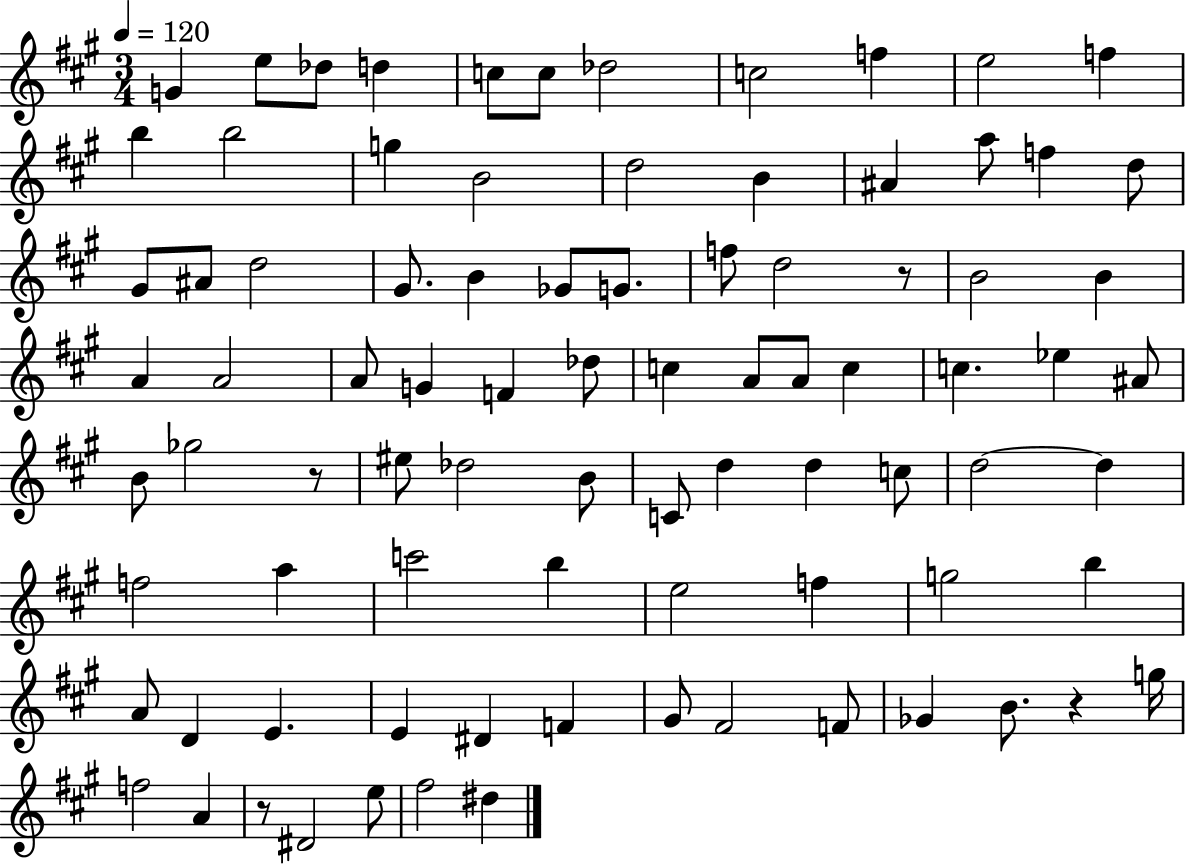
{
  \clef treble
  \numericTimeSignature
  \time 3/4
  \key a \major
  \tempo 4 = 120
  g'4 e''8 des''8 d''4 | c''8 c''8 des''2 | c''2 f''4 | e''2 f''4 | \break b''4 b''2 | g''4 b'2 | d''2 b'4 | ais'4 a''8 f''4 d''8 | \break gis'8 ais'8 d''2 | gis'8. b'4 ges'8 g'8. | f''8 d''2 r8 | b'2 b'4 | \break a'4 a'2 | a'8 g'4 f'4 des''8 | c''4 a'8 a'8 c''4 | c''4. ees''4 ais'8 | \break b'8 ges''2 r8 | eis''8 des''2 b'8 | c'8 d''4 d''4 c''8 | d''2~ d''4 | \break f''2 a''4 | c'''2 b''4 | e''2 f''4 | g''2 b''4 | \break a'8 d'4 e'4. | e'4 dis'4 f'4 | gis'8 fis'2 f'8 | ges'4 b'8. r4 g''16 | \break f''2 a'4 | r8 dis'2 e''8 | fis''2 dis''4 | \bar "|."
}